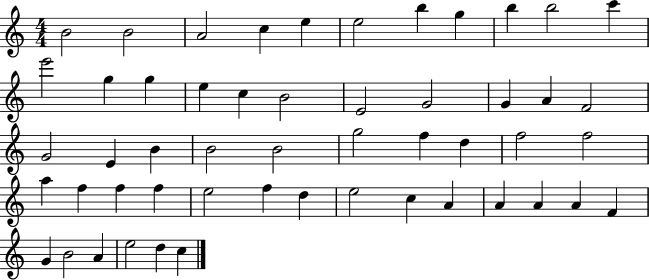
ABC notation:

X:1
T:
M:4/4
L:1/8
K:C
B4 B4 | A4 c2 e2 | e4 b2 g2 | b2 b4 c'2 |
e'4 g2 g2 | e2 c2 B4 | E4 G4 | G2 A2 F4 |
G4 E2 B2 | B4 B4 | g4 f2 d2 | f4 f4 |
a2 f2 f2 f2 | e4 f2 d2 | e4 c2 A2 | A2 A2 A2 F2 |
G2 B4 A2 | e4 d2 c2 |]